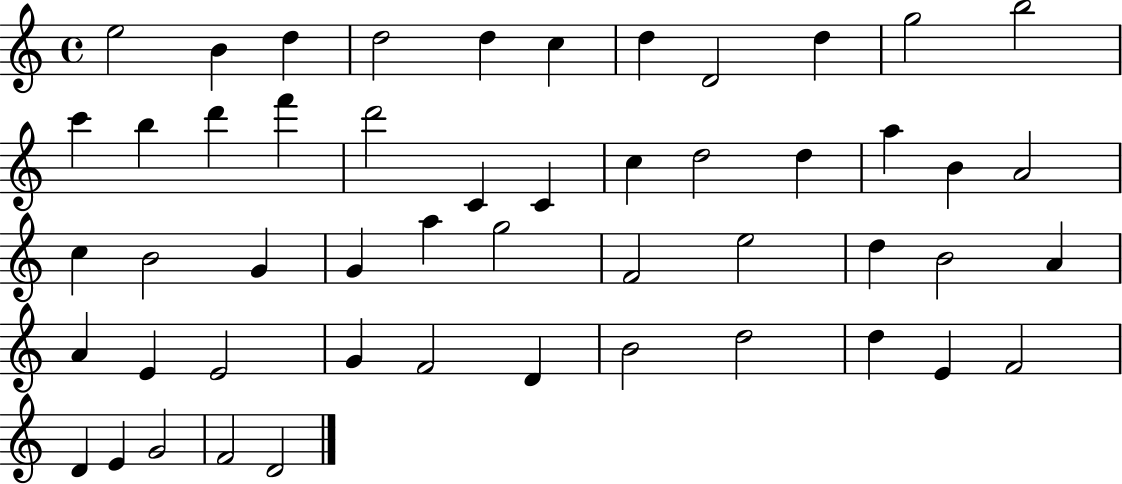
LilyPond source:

{
  \clef treble
  \time 4/4
  \defaultTimeSignature
  \key c \major
  e''2 b'4 d''4 | d''2 d''4 c''4 | d''4 d'2 d''4 | g''2 b''2 | \break c'''4 b''4 d'''4 f'''4 | d'''2 c'4 c'4 | c''4 d''2 d''4 | a''4 b'4 a'2 | \break c''4 b'2 g'4 | g'4 a''4 g''2 | f'2 e''2 | d''4 b'2 a'4 | \break a'4 e'4 e'2 | g'4 f'2 d'4 | b'2 d''2 | d''4 e'4 f'2 | \break d'4 e'4 g'2 | f'2 d'2 | \bar "|."
}